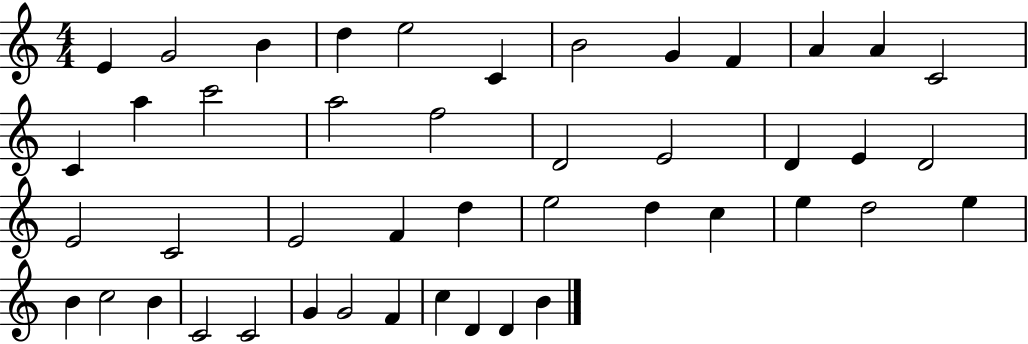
X:1
T:
M:4/4
L:1/8
K:C
E2 G4 B2 | d2 e4 C2 | B4 G2 F2 | A2 A2 C4 |
C2 a2 c'4 | a4 f4 | D4 E4 | D2 E2 D4 |
E4 C4 | E4 F2 d2 | e4 d2 c2 | e2 d4 e2 |
B2 c4 B2 | C4 C4 | G2 G4 F2 | c2 D2 D2 B2 |]